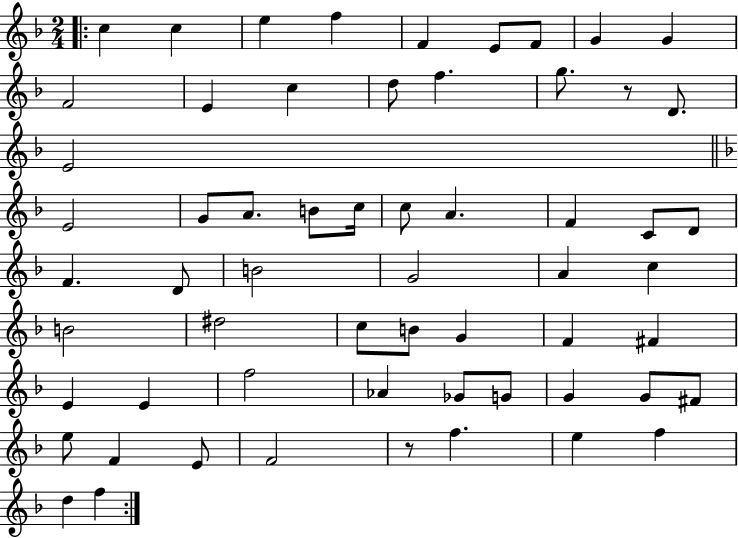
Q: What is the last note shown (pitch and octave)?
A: F5